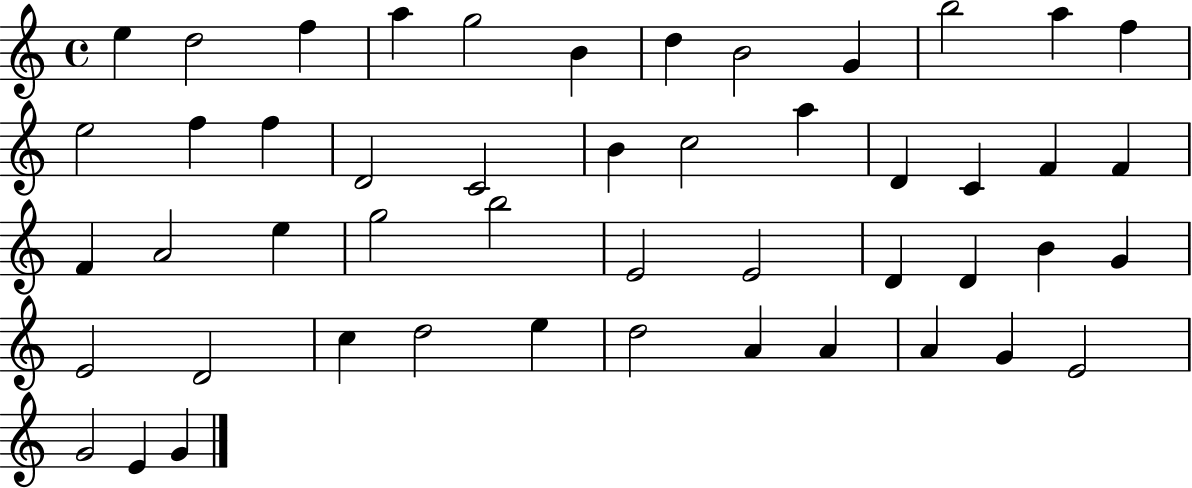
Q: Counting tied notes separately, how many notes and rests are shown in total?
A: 49